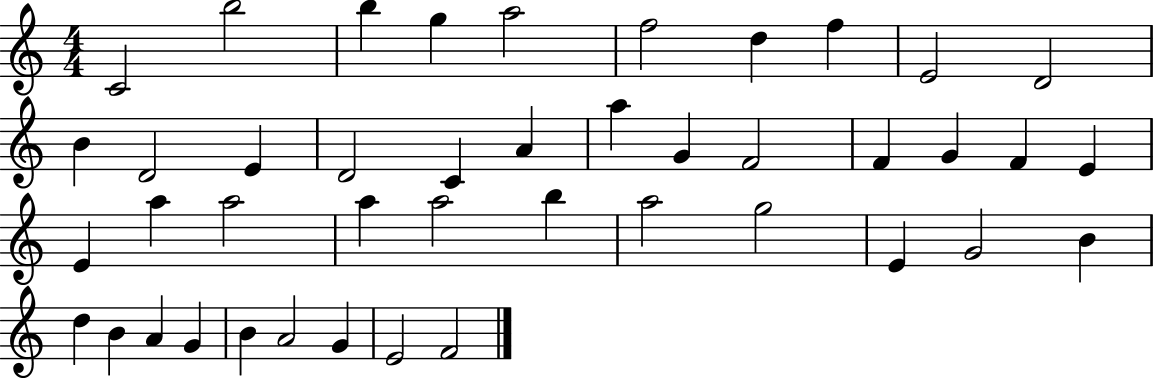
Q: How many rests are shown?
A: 0